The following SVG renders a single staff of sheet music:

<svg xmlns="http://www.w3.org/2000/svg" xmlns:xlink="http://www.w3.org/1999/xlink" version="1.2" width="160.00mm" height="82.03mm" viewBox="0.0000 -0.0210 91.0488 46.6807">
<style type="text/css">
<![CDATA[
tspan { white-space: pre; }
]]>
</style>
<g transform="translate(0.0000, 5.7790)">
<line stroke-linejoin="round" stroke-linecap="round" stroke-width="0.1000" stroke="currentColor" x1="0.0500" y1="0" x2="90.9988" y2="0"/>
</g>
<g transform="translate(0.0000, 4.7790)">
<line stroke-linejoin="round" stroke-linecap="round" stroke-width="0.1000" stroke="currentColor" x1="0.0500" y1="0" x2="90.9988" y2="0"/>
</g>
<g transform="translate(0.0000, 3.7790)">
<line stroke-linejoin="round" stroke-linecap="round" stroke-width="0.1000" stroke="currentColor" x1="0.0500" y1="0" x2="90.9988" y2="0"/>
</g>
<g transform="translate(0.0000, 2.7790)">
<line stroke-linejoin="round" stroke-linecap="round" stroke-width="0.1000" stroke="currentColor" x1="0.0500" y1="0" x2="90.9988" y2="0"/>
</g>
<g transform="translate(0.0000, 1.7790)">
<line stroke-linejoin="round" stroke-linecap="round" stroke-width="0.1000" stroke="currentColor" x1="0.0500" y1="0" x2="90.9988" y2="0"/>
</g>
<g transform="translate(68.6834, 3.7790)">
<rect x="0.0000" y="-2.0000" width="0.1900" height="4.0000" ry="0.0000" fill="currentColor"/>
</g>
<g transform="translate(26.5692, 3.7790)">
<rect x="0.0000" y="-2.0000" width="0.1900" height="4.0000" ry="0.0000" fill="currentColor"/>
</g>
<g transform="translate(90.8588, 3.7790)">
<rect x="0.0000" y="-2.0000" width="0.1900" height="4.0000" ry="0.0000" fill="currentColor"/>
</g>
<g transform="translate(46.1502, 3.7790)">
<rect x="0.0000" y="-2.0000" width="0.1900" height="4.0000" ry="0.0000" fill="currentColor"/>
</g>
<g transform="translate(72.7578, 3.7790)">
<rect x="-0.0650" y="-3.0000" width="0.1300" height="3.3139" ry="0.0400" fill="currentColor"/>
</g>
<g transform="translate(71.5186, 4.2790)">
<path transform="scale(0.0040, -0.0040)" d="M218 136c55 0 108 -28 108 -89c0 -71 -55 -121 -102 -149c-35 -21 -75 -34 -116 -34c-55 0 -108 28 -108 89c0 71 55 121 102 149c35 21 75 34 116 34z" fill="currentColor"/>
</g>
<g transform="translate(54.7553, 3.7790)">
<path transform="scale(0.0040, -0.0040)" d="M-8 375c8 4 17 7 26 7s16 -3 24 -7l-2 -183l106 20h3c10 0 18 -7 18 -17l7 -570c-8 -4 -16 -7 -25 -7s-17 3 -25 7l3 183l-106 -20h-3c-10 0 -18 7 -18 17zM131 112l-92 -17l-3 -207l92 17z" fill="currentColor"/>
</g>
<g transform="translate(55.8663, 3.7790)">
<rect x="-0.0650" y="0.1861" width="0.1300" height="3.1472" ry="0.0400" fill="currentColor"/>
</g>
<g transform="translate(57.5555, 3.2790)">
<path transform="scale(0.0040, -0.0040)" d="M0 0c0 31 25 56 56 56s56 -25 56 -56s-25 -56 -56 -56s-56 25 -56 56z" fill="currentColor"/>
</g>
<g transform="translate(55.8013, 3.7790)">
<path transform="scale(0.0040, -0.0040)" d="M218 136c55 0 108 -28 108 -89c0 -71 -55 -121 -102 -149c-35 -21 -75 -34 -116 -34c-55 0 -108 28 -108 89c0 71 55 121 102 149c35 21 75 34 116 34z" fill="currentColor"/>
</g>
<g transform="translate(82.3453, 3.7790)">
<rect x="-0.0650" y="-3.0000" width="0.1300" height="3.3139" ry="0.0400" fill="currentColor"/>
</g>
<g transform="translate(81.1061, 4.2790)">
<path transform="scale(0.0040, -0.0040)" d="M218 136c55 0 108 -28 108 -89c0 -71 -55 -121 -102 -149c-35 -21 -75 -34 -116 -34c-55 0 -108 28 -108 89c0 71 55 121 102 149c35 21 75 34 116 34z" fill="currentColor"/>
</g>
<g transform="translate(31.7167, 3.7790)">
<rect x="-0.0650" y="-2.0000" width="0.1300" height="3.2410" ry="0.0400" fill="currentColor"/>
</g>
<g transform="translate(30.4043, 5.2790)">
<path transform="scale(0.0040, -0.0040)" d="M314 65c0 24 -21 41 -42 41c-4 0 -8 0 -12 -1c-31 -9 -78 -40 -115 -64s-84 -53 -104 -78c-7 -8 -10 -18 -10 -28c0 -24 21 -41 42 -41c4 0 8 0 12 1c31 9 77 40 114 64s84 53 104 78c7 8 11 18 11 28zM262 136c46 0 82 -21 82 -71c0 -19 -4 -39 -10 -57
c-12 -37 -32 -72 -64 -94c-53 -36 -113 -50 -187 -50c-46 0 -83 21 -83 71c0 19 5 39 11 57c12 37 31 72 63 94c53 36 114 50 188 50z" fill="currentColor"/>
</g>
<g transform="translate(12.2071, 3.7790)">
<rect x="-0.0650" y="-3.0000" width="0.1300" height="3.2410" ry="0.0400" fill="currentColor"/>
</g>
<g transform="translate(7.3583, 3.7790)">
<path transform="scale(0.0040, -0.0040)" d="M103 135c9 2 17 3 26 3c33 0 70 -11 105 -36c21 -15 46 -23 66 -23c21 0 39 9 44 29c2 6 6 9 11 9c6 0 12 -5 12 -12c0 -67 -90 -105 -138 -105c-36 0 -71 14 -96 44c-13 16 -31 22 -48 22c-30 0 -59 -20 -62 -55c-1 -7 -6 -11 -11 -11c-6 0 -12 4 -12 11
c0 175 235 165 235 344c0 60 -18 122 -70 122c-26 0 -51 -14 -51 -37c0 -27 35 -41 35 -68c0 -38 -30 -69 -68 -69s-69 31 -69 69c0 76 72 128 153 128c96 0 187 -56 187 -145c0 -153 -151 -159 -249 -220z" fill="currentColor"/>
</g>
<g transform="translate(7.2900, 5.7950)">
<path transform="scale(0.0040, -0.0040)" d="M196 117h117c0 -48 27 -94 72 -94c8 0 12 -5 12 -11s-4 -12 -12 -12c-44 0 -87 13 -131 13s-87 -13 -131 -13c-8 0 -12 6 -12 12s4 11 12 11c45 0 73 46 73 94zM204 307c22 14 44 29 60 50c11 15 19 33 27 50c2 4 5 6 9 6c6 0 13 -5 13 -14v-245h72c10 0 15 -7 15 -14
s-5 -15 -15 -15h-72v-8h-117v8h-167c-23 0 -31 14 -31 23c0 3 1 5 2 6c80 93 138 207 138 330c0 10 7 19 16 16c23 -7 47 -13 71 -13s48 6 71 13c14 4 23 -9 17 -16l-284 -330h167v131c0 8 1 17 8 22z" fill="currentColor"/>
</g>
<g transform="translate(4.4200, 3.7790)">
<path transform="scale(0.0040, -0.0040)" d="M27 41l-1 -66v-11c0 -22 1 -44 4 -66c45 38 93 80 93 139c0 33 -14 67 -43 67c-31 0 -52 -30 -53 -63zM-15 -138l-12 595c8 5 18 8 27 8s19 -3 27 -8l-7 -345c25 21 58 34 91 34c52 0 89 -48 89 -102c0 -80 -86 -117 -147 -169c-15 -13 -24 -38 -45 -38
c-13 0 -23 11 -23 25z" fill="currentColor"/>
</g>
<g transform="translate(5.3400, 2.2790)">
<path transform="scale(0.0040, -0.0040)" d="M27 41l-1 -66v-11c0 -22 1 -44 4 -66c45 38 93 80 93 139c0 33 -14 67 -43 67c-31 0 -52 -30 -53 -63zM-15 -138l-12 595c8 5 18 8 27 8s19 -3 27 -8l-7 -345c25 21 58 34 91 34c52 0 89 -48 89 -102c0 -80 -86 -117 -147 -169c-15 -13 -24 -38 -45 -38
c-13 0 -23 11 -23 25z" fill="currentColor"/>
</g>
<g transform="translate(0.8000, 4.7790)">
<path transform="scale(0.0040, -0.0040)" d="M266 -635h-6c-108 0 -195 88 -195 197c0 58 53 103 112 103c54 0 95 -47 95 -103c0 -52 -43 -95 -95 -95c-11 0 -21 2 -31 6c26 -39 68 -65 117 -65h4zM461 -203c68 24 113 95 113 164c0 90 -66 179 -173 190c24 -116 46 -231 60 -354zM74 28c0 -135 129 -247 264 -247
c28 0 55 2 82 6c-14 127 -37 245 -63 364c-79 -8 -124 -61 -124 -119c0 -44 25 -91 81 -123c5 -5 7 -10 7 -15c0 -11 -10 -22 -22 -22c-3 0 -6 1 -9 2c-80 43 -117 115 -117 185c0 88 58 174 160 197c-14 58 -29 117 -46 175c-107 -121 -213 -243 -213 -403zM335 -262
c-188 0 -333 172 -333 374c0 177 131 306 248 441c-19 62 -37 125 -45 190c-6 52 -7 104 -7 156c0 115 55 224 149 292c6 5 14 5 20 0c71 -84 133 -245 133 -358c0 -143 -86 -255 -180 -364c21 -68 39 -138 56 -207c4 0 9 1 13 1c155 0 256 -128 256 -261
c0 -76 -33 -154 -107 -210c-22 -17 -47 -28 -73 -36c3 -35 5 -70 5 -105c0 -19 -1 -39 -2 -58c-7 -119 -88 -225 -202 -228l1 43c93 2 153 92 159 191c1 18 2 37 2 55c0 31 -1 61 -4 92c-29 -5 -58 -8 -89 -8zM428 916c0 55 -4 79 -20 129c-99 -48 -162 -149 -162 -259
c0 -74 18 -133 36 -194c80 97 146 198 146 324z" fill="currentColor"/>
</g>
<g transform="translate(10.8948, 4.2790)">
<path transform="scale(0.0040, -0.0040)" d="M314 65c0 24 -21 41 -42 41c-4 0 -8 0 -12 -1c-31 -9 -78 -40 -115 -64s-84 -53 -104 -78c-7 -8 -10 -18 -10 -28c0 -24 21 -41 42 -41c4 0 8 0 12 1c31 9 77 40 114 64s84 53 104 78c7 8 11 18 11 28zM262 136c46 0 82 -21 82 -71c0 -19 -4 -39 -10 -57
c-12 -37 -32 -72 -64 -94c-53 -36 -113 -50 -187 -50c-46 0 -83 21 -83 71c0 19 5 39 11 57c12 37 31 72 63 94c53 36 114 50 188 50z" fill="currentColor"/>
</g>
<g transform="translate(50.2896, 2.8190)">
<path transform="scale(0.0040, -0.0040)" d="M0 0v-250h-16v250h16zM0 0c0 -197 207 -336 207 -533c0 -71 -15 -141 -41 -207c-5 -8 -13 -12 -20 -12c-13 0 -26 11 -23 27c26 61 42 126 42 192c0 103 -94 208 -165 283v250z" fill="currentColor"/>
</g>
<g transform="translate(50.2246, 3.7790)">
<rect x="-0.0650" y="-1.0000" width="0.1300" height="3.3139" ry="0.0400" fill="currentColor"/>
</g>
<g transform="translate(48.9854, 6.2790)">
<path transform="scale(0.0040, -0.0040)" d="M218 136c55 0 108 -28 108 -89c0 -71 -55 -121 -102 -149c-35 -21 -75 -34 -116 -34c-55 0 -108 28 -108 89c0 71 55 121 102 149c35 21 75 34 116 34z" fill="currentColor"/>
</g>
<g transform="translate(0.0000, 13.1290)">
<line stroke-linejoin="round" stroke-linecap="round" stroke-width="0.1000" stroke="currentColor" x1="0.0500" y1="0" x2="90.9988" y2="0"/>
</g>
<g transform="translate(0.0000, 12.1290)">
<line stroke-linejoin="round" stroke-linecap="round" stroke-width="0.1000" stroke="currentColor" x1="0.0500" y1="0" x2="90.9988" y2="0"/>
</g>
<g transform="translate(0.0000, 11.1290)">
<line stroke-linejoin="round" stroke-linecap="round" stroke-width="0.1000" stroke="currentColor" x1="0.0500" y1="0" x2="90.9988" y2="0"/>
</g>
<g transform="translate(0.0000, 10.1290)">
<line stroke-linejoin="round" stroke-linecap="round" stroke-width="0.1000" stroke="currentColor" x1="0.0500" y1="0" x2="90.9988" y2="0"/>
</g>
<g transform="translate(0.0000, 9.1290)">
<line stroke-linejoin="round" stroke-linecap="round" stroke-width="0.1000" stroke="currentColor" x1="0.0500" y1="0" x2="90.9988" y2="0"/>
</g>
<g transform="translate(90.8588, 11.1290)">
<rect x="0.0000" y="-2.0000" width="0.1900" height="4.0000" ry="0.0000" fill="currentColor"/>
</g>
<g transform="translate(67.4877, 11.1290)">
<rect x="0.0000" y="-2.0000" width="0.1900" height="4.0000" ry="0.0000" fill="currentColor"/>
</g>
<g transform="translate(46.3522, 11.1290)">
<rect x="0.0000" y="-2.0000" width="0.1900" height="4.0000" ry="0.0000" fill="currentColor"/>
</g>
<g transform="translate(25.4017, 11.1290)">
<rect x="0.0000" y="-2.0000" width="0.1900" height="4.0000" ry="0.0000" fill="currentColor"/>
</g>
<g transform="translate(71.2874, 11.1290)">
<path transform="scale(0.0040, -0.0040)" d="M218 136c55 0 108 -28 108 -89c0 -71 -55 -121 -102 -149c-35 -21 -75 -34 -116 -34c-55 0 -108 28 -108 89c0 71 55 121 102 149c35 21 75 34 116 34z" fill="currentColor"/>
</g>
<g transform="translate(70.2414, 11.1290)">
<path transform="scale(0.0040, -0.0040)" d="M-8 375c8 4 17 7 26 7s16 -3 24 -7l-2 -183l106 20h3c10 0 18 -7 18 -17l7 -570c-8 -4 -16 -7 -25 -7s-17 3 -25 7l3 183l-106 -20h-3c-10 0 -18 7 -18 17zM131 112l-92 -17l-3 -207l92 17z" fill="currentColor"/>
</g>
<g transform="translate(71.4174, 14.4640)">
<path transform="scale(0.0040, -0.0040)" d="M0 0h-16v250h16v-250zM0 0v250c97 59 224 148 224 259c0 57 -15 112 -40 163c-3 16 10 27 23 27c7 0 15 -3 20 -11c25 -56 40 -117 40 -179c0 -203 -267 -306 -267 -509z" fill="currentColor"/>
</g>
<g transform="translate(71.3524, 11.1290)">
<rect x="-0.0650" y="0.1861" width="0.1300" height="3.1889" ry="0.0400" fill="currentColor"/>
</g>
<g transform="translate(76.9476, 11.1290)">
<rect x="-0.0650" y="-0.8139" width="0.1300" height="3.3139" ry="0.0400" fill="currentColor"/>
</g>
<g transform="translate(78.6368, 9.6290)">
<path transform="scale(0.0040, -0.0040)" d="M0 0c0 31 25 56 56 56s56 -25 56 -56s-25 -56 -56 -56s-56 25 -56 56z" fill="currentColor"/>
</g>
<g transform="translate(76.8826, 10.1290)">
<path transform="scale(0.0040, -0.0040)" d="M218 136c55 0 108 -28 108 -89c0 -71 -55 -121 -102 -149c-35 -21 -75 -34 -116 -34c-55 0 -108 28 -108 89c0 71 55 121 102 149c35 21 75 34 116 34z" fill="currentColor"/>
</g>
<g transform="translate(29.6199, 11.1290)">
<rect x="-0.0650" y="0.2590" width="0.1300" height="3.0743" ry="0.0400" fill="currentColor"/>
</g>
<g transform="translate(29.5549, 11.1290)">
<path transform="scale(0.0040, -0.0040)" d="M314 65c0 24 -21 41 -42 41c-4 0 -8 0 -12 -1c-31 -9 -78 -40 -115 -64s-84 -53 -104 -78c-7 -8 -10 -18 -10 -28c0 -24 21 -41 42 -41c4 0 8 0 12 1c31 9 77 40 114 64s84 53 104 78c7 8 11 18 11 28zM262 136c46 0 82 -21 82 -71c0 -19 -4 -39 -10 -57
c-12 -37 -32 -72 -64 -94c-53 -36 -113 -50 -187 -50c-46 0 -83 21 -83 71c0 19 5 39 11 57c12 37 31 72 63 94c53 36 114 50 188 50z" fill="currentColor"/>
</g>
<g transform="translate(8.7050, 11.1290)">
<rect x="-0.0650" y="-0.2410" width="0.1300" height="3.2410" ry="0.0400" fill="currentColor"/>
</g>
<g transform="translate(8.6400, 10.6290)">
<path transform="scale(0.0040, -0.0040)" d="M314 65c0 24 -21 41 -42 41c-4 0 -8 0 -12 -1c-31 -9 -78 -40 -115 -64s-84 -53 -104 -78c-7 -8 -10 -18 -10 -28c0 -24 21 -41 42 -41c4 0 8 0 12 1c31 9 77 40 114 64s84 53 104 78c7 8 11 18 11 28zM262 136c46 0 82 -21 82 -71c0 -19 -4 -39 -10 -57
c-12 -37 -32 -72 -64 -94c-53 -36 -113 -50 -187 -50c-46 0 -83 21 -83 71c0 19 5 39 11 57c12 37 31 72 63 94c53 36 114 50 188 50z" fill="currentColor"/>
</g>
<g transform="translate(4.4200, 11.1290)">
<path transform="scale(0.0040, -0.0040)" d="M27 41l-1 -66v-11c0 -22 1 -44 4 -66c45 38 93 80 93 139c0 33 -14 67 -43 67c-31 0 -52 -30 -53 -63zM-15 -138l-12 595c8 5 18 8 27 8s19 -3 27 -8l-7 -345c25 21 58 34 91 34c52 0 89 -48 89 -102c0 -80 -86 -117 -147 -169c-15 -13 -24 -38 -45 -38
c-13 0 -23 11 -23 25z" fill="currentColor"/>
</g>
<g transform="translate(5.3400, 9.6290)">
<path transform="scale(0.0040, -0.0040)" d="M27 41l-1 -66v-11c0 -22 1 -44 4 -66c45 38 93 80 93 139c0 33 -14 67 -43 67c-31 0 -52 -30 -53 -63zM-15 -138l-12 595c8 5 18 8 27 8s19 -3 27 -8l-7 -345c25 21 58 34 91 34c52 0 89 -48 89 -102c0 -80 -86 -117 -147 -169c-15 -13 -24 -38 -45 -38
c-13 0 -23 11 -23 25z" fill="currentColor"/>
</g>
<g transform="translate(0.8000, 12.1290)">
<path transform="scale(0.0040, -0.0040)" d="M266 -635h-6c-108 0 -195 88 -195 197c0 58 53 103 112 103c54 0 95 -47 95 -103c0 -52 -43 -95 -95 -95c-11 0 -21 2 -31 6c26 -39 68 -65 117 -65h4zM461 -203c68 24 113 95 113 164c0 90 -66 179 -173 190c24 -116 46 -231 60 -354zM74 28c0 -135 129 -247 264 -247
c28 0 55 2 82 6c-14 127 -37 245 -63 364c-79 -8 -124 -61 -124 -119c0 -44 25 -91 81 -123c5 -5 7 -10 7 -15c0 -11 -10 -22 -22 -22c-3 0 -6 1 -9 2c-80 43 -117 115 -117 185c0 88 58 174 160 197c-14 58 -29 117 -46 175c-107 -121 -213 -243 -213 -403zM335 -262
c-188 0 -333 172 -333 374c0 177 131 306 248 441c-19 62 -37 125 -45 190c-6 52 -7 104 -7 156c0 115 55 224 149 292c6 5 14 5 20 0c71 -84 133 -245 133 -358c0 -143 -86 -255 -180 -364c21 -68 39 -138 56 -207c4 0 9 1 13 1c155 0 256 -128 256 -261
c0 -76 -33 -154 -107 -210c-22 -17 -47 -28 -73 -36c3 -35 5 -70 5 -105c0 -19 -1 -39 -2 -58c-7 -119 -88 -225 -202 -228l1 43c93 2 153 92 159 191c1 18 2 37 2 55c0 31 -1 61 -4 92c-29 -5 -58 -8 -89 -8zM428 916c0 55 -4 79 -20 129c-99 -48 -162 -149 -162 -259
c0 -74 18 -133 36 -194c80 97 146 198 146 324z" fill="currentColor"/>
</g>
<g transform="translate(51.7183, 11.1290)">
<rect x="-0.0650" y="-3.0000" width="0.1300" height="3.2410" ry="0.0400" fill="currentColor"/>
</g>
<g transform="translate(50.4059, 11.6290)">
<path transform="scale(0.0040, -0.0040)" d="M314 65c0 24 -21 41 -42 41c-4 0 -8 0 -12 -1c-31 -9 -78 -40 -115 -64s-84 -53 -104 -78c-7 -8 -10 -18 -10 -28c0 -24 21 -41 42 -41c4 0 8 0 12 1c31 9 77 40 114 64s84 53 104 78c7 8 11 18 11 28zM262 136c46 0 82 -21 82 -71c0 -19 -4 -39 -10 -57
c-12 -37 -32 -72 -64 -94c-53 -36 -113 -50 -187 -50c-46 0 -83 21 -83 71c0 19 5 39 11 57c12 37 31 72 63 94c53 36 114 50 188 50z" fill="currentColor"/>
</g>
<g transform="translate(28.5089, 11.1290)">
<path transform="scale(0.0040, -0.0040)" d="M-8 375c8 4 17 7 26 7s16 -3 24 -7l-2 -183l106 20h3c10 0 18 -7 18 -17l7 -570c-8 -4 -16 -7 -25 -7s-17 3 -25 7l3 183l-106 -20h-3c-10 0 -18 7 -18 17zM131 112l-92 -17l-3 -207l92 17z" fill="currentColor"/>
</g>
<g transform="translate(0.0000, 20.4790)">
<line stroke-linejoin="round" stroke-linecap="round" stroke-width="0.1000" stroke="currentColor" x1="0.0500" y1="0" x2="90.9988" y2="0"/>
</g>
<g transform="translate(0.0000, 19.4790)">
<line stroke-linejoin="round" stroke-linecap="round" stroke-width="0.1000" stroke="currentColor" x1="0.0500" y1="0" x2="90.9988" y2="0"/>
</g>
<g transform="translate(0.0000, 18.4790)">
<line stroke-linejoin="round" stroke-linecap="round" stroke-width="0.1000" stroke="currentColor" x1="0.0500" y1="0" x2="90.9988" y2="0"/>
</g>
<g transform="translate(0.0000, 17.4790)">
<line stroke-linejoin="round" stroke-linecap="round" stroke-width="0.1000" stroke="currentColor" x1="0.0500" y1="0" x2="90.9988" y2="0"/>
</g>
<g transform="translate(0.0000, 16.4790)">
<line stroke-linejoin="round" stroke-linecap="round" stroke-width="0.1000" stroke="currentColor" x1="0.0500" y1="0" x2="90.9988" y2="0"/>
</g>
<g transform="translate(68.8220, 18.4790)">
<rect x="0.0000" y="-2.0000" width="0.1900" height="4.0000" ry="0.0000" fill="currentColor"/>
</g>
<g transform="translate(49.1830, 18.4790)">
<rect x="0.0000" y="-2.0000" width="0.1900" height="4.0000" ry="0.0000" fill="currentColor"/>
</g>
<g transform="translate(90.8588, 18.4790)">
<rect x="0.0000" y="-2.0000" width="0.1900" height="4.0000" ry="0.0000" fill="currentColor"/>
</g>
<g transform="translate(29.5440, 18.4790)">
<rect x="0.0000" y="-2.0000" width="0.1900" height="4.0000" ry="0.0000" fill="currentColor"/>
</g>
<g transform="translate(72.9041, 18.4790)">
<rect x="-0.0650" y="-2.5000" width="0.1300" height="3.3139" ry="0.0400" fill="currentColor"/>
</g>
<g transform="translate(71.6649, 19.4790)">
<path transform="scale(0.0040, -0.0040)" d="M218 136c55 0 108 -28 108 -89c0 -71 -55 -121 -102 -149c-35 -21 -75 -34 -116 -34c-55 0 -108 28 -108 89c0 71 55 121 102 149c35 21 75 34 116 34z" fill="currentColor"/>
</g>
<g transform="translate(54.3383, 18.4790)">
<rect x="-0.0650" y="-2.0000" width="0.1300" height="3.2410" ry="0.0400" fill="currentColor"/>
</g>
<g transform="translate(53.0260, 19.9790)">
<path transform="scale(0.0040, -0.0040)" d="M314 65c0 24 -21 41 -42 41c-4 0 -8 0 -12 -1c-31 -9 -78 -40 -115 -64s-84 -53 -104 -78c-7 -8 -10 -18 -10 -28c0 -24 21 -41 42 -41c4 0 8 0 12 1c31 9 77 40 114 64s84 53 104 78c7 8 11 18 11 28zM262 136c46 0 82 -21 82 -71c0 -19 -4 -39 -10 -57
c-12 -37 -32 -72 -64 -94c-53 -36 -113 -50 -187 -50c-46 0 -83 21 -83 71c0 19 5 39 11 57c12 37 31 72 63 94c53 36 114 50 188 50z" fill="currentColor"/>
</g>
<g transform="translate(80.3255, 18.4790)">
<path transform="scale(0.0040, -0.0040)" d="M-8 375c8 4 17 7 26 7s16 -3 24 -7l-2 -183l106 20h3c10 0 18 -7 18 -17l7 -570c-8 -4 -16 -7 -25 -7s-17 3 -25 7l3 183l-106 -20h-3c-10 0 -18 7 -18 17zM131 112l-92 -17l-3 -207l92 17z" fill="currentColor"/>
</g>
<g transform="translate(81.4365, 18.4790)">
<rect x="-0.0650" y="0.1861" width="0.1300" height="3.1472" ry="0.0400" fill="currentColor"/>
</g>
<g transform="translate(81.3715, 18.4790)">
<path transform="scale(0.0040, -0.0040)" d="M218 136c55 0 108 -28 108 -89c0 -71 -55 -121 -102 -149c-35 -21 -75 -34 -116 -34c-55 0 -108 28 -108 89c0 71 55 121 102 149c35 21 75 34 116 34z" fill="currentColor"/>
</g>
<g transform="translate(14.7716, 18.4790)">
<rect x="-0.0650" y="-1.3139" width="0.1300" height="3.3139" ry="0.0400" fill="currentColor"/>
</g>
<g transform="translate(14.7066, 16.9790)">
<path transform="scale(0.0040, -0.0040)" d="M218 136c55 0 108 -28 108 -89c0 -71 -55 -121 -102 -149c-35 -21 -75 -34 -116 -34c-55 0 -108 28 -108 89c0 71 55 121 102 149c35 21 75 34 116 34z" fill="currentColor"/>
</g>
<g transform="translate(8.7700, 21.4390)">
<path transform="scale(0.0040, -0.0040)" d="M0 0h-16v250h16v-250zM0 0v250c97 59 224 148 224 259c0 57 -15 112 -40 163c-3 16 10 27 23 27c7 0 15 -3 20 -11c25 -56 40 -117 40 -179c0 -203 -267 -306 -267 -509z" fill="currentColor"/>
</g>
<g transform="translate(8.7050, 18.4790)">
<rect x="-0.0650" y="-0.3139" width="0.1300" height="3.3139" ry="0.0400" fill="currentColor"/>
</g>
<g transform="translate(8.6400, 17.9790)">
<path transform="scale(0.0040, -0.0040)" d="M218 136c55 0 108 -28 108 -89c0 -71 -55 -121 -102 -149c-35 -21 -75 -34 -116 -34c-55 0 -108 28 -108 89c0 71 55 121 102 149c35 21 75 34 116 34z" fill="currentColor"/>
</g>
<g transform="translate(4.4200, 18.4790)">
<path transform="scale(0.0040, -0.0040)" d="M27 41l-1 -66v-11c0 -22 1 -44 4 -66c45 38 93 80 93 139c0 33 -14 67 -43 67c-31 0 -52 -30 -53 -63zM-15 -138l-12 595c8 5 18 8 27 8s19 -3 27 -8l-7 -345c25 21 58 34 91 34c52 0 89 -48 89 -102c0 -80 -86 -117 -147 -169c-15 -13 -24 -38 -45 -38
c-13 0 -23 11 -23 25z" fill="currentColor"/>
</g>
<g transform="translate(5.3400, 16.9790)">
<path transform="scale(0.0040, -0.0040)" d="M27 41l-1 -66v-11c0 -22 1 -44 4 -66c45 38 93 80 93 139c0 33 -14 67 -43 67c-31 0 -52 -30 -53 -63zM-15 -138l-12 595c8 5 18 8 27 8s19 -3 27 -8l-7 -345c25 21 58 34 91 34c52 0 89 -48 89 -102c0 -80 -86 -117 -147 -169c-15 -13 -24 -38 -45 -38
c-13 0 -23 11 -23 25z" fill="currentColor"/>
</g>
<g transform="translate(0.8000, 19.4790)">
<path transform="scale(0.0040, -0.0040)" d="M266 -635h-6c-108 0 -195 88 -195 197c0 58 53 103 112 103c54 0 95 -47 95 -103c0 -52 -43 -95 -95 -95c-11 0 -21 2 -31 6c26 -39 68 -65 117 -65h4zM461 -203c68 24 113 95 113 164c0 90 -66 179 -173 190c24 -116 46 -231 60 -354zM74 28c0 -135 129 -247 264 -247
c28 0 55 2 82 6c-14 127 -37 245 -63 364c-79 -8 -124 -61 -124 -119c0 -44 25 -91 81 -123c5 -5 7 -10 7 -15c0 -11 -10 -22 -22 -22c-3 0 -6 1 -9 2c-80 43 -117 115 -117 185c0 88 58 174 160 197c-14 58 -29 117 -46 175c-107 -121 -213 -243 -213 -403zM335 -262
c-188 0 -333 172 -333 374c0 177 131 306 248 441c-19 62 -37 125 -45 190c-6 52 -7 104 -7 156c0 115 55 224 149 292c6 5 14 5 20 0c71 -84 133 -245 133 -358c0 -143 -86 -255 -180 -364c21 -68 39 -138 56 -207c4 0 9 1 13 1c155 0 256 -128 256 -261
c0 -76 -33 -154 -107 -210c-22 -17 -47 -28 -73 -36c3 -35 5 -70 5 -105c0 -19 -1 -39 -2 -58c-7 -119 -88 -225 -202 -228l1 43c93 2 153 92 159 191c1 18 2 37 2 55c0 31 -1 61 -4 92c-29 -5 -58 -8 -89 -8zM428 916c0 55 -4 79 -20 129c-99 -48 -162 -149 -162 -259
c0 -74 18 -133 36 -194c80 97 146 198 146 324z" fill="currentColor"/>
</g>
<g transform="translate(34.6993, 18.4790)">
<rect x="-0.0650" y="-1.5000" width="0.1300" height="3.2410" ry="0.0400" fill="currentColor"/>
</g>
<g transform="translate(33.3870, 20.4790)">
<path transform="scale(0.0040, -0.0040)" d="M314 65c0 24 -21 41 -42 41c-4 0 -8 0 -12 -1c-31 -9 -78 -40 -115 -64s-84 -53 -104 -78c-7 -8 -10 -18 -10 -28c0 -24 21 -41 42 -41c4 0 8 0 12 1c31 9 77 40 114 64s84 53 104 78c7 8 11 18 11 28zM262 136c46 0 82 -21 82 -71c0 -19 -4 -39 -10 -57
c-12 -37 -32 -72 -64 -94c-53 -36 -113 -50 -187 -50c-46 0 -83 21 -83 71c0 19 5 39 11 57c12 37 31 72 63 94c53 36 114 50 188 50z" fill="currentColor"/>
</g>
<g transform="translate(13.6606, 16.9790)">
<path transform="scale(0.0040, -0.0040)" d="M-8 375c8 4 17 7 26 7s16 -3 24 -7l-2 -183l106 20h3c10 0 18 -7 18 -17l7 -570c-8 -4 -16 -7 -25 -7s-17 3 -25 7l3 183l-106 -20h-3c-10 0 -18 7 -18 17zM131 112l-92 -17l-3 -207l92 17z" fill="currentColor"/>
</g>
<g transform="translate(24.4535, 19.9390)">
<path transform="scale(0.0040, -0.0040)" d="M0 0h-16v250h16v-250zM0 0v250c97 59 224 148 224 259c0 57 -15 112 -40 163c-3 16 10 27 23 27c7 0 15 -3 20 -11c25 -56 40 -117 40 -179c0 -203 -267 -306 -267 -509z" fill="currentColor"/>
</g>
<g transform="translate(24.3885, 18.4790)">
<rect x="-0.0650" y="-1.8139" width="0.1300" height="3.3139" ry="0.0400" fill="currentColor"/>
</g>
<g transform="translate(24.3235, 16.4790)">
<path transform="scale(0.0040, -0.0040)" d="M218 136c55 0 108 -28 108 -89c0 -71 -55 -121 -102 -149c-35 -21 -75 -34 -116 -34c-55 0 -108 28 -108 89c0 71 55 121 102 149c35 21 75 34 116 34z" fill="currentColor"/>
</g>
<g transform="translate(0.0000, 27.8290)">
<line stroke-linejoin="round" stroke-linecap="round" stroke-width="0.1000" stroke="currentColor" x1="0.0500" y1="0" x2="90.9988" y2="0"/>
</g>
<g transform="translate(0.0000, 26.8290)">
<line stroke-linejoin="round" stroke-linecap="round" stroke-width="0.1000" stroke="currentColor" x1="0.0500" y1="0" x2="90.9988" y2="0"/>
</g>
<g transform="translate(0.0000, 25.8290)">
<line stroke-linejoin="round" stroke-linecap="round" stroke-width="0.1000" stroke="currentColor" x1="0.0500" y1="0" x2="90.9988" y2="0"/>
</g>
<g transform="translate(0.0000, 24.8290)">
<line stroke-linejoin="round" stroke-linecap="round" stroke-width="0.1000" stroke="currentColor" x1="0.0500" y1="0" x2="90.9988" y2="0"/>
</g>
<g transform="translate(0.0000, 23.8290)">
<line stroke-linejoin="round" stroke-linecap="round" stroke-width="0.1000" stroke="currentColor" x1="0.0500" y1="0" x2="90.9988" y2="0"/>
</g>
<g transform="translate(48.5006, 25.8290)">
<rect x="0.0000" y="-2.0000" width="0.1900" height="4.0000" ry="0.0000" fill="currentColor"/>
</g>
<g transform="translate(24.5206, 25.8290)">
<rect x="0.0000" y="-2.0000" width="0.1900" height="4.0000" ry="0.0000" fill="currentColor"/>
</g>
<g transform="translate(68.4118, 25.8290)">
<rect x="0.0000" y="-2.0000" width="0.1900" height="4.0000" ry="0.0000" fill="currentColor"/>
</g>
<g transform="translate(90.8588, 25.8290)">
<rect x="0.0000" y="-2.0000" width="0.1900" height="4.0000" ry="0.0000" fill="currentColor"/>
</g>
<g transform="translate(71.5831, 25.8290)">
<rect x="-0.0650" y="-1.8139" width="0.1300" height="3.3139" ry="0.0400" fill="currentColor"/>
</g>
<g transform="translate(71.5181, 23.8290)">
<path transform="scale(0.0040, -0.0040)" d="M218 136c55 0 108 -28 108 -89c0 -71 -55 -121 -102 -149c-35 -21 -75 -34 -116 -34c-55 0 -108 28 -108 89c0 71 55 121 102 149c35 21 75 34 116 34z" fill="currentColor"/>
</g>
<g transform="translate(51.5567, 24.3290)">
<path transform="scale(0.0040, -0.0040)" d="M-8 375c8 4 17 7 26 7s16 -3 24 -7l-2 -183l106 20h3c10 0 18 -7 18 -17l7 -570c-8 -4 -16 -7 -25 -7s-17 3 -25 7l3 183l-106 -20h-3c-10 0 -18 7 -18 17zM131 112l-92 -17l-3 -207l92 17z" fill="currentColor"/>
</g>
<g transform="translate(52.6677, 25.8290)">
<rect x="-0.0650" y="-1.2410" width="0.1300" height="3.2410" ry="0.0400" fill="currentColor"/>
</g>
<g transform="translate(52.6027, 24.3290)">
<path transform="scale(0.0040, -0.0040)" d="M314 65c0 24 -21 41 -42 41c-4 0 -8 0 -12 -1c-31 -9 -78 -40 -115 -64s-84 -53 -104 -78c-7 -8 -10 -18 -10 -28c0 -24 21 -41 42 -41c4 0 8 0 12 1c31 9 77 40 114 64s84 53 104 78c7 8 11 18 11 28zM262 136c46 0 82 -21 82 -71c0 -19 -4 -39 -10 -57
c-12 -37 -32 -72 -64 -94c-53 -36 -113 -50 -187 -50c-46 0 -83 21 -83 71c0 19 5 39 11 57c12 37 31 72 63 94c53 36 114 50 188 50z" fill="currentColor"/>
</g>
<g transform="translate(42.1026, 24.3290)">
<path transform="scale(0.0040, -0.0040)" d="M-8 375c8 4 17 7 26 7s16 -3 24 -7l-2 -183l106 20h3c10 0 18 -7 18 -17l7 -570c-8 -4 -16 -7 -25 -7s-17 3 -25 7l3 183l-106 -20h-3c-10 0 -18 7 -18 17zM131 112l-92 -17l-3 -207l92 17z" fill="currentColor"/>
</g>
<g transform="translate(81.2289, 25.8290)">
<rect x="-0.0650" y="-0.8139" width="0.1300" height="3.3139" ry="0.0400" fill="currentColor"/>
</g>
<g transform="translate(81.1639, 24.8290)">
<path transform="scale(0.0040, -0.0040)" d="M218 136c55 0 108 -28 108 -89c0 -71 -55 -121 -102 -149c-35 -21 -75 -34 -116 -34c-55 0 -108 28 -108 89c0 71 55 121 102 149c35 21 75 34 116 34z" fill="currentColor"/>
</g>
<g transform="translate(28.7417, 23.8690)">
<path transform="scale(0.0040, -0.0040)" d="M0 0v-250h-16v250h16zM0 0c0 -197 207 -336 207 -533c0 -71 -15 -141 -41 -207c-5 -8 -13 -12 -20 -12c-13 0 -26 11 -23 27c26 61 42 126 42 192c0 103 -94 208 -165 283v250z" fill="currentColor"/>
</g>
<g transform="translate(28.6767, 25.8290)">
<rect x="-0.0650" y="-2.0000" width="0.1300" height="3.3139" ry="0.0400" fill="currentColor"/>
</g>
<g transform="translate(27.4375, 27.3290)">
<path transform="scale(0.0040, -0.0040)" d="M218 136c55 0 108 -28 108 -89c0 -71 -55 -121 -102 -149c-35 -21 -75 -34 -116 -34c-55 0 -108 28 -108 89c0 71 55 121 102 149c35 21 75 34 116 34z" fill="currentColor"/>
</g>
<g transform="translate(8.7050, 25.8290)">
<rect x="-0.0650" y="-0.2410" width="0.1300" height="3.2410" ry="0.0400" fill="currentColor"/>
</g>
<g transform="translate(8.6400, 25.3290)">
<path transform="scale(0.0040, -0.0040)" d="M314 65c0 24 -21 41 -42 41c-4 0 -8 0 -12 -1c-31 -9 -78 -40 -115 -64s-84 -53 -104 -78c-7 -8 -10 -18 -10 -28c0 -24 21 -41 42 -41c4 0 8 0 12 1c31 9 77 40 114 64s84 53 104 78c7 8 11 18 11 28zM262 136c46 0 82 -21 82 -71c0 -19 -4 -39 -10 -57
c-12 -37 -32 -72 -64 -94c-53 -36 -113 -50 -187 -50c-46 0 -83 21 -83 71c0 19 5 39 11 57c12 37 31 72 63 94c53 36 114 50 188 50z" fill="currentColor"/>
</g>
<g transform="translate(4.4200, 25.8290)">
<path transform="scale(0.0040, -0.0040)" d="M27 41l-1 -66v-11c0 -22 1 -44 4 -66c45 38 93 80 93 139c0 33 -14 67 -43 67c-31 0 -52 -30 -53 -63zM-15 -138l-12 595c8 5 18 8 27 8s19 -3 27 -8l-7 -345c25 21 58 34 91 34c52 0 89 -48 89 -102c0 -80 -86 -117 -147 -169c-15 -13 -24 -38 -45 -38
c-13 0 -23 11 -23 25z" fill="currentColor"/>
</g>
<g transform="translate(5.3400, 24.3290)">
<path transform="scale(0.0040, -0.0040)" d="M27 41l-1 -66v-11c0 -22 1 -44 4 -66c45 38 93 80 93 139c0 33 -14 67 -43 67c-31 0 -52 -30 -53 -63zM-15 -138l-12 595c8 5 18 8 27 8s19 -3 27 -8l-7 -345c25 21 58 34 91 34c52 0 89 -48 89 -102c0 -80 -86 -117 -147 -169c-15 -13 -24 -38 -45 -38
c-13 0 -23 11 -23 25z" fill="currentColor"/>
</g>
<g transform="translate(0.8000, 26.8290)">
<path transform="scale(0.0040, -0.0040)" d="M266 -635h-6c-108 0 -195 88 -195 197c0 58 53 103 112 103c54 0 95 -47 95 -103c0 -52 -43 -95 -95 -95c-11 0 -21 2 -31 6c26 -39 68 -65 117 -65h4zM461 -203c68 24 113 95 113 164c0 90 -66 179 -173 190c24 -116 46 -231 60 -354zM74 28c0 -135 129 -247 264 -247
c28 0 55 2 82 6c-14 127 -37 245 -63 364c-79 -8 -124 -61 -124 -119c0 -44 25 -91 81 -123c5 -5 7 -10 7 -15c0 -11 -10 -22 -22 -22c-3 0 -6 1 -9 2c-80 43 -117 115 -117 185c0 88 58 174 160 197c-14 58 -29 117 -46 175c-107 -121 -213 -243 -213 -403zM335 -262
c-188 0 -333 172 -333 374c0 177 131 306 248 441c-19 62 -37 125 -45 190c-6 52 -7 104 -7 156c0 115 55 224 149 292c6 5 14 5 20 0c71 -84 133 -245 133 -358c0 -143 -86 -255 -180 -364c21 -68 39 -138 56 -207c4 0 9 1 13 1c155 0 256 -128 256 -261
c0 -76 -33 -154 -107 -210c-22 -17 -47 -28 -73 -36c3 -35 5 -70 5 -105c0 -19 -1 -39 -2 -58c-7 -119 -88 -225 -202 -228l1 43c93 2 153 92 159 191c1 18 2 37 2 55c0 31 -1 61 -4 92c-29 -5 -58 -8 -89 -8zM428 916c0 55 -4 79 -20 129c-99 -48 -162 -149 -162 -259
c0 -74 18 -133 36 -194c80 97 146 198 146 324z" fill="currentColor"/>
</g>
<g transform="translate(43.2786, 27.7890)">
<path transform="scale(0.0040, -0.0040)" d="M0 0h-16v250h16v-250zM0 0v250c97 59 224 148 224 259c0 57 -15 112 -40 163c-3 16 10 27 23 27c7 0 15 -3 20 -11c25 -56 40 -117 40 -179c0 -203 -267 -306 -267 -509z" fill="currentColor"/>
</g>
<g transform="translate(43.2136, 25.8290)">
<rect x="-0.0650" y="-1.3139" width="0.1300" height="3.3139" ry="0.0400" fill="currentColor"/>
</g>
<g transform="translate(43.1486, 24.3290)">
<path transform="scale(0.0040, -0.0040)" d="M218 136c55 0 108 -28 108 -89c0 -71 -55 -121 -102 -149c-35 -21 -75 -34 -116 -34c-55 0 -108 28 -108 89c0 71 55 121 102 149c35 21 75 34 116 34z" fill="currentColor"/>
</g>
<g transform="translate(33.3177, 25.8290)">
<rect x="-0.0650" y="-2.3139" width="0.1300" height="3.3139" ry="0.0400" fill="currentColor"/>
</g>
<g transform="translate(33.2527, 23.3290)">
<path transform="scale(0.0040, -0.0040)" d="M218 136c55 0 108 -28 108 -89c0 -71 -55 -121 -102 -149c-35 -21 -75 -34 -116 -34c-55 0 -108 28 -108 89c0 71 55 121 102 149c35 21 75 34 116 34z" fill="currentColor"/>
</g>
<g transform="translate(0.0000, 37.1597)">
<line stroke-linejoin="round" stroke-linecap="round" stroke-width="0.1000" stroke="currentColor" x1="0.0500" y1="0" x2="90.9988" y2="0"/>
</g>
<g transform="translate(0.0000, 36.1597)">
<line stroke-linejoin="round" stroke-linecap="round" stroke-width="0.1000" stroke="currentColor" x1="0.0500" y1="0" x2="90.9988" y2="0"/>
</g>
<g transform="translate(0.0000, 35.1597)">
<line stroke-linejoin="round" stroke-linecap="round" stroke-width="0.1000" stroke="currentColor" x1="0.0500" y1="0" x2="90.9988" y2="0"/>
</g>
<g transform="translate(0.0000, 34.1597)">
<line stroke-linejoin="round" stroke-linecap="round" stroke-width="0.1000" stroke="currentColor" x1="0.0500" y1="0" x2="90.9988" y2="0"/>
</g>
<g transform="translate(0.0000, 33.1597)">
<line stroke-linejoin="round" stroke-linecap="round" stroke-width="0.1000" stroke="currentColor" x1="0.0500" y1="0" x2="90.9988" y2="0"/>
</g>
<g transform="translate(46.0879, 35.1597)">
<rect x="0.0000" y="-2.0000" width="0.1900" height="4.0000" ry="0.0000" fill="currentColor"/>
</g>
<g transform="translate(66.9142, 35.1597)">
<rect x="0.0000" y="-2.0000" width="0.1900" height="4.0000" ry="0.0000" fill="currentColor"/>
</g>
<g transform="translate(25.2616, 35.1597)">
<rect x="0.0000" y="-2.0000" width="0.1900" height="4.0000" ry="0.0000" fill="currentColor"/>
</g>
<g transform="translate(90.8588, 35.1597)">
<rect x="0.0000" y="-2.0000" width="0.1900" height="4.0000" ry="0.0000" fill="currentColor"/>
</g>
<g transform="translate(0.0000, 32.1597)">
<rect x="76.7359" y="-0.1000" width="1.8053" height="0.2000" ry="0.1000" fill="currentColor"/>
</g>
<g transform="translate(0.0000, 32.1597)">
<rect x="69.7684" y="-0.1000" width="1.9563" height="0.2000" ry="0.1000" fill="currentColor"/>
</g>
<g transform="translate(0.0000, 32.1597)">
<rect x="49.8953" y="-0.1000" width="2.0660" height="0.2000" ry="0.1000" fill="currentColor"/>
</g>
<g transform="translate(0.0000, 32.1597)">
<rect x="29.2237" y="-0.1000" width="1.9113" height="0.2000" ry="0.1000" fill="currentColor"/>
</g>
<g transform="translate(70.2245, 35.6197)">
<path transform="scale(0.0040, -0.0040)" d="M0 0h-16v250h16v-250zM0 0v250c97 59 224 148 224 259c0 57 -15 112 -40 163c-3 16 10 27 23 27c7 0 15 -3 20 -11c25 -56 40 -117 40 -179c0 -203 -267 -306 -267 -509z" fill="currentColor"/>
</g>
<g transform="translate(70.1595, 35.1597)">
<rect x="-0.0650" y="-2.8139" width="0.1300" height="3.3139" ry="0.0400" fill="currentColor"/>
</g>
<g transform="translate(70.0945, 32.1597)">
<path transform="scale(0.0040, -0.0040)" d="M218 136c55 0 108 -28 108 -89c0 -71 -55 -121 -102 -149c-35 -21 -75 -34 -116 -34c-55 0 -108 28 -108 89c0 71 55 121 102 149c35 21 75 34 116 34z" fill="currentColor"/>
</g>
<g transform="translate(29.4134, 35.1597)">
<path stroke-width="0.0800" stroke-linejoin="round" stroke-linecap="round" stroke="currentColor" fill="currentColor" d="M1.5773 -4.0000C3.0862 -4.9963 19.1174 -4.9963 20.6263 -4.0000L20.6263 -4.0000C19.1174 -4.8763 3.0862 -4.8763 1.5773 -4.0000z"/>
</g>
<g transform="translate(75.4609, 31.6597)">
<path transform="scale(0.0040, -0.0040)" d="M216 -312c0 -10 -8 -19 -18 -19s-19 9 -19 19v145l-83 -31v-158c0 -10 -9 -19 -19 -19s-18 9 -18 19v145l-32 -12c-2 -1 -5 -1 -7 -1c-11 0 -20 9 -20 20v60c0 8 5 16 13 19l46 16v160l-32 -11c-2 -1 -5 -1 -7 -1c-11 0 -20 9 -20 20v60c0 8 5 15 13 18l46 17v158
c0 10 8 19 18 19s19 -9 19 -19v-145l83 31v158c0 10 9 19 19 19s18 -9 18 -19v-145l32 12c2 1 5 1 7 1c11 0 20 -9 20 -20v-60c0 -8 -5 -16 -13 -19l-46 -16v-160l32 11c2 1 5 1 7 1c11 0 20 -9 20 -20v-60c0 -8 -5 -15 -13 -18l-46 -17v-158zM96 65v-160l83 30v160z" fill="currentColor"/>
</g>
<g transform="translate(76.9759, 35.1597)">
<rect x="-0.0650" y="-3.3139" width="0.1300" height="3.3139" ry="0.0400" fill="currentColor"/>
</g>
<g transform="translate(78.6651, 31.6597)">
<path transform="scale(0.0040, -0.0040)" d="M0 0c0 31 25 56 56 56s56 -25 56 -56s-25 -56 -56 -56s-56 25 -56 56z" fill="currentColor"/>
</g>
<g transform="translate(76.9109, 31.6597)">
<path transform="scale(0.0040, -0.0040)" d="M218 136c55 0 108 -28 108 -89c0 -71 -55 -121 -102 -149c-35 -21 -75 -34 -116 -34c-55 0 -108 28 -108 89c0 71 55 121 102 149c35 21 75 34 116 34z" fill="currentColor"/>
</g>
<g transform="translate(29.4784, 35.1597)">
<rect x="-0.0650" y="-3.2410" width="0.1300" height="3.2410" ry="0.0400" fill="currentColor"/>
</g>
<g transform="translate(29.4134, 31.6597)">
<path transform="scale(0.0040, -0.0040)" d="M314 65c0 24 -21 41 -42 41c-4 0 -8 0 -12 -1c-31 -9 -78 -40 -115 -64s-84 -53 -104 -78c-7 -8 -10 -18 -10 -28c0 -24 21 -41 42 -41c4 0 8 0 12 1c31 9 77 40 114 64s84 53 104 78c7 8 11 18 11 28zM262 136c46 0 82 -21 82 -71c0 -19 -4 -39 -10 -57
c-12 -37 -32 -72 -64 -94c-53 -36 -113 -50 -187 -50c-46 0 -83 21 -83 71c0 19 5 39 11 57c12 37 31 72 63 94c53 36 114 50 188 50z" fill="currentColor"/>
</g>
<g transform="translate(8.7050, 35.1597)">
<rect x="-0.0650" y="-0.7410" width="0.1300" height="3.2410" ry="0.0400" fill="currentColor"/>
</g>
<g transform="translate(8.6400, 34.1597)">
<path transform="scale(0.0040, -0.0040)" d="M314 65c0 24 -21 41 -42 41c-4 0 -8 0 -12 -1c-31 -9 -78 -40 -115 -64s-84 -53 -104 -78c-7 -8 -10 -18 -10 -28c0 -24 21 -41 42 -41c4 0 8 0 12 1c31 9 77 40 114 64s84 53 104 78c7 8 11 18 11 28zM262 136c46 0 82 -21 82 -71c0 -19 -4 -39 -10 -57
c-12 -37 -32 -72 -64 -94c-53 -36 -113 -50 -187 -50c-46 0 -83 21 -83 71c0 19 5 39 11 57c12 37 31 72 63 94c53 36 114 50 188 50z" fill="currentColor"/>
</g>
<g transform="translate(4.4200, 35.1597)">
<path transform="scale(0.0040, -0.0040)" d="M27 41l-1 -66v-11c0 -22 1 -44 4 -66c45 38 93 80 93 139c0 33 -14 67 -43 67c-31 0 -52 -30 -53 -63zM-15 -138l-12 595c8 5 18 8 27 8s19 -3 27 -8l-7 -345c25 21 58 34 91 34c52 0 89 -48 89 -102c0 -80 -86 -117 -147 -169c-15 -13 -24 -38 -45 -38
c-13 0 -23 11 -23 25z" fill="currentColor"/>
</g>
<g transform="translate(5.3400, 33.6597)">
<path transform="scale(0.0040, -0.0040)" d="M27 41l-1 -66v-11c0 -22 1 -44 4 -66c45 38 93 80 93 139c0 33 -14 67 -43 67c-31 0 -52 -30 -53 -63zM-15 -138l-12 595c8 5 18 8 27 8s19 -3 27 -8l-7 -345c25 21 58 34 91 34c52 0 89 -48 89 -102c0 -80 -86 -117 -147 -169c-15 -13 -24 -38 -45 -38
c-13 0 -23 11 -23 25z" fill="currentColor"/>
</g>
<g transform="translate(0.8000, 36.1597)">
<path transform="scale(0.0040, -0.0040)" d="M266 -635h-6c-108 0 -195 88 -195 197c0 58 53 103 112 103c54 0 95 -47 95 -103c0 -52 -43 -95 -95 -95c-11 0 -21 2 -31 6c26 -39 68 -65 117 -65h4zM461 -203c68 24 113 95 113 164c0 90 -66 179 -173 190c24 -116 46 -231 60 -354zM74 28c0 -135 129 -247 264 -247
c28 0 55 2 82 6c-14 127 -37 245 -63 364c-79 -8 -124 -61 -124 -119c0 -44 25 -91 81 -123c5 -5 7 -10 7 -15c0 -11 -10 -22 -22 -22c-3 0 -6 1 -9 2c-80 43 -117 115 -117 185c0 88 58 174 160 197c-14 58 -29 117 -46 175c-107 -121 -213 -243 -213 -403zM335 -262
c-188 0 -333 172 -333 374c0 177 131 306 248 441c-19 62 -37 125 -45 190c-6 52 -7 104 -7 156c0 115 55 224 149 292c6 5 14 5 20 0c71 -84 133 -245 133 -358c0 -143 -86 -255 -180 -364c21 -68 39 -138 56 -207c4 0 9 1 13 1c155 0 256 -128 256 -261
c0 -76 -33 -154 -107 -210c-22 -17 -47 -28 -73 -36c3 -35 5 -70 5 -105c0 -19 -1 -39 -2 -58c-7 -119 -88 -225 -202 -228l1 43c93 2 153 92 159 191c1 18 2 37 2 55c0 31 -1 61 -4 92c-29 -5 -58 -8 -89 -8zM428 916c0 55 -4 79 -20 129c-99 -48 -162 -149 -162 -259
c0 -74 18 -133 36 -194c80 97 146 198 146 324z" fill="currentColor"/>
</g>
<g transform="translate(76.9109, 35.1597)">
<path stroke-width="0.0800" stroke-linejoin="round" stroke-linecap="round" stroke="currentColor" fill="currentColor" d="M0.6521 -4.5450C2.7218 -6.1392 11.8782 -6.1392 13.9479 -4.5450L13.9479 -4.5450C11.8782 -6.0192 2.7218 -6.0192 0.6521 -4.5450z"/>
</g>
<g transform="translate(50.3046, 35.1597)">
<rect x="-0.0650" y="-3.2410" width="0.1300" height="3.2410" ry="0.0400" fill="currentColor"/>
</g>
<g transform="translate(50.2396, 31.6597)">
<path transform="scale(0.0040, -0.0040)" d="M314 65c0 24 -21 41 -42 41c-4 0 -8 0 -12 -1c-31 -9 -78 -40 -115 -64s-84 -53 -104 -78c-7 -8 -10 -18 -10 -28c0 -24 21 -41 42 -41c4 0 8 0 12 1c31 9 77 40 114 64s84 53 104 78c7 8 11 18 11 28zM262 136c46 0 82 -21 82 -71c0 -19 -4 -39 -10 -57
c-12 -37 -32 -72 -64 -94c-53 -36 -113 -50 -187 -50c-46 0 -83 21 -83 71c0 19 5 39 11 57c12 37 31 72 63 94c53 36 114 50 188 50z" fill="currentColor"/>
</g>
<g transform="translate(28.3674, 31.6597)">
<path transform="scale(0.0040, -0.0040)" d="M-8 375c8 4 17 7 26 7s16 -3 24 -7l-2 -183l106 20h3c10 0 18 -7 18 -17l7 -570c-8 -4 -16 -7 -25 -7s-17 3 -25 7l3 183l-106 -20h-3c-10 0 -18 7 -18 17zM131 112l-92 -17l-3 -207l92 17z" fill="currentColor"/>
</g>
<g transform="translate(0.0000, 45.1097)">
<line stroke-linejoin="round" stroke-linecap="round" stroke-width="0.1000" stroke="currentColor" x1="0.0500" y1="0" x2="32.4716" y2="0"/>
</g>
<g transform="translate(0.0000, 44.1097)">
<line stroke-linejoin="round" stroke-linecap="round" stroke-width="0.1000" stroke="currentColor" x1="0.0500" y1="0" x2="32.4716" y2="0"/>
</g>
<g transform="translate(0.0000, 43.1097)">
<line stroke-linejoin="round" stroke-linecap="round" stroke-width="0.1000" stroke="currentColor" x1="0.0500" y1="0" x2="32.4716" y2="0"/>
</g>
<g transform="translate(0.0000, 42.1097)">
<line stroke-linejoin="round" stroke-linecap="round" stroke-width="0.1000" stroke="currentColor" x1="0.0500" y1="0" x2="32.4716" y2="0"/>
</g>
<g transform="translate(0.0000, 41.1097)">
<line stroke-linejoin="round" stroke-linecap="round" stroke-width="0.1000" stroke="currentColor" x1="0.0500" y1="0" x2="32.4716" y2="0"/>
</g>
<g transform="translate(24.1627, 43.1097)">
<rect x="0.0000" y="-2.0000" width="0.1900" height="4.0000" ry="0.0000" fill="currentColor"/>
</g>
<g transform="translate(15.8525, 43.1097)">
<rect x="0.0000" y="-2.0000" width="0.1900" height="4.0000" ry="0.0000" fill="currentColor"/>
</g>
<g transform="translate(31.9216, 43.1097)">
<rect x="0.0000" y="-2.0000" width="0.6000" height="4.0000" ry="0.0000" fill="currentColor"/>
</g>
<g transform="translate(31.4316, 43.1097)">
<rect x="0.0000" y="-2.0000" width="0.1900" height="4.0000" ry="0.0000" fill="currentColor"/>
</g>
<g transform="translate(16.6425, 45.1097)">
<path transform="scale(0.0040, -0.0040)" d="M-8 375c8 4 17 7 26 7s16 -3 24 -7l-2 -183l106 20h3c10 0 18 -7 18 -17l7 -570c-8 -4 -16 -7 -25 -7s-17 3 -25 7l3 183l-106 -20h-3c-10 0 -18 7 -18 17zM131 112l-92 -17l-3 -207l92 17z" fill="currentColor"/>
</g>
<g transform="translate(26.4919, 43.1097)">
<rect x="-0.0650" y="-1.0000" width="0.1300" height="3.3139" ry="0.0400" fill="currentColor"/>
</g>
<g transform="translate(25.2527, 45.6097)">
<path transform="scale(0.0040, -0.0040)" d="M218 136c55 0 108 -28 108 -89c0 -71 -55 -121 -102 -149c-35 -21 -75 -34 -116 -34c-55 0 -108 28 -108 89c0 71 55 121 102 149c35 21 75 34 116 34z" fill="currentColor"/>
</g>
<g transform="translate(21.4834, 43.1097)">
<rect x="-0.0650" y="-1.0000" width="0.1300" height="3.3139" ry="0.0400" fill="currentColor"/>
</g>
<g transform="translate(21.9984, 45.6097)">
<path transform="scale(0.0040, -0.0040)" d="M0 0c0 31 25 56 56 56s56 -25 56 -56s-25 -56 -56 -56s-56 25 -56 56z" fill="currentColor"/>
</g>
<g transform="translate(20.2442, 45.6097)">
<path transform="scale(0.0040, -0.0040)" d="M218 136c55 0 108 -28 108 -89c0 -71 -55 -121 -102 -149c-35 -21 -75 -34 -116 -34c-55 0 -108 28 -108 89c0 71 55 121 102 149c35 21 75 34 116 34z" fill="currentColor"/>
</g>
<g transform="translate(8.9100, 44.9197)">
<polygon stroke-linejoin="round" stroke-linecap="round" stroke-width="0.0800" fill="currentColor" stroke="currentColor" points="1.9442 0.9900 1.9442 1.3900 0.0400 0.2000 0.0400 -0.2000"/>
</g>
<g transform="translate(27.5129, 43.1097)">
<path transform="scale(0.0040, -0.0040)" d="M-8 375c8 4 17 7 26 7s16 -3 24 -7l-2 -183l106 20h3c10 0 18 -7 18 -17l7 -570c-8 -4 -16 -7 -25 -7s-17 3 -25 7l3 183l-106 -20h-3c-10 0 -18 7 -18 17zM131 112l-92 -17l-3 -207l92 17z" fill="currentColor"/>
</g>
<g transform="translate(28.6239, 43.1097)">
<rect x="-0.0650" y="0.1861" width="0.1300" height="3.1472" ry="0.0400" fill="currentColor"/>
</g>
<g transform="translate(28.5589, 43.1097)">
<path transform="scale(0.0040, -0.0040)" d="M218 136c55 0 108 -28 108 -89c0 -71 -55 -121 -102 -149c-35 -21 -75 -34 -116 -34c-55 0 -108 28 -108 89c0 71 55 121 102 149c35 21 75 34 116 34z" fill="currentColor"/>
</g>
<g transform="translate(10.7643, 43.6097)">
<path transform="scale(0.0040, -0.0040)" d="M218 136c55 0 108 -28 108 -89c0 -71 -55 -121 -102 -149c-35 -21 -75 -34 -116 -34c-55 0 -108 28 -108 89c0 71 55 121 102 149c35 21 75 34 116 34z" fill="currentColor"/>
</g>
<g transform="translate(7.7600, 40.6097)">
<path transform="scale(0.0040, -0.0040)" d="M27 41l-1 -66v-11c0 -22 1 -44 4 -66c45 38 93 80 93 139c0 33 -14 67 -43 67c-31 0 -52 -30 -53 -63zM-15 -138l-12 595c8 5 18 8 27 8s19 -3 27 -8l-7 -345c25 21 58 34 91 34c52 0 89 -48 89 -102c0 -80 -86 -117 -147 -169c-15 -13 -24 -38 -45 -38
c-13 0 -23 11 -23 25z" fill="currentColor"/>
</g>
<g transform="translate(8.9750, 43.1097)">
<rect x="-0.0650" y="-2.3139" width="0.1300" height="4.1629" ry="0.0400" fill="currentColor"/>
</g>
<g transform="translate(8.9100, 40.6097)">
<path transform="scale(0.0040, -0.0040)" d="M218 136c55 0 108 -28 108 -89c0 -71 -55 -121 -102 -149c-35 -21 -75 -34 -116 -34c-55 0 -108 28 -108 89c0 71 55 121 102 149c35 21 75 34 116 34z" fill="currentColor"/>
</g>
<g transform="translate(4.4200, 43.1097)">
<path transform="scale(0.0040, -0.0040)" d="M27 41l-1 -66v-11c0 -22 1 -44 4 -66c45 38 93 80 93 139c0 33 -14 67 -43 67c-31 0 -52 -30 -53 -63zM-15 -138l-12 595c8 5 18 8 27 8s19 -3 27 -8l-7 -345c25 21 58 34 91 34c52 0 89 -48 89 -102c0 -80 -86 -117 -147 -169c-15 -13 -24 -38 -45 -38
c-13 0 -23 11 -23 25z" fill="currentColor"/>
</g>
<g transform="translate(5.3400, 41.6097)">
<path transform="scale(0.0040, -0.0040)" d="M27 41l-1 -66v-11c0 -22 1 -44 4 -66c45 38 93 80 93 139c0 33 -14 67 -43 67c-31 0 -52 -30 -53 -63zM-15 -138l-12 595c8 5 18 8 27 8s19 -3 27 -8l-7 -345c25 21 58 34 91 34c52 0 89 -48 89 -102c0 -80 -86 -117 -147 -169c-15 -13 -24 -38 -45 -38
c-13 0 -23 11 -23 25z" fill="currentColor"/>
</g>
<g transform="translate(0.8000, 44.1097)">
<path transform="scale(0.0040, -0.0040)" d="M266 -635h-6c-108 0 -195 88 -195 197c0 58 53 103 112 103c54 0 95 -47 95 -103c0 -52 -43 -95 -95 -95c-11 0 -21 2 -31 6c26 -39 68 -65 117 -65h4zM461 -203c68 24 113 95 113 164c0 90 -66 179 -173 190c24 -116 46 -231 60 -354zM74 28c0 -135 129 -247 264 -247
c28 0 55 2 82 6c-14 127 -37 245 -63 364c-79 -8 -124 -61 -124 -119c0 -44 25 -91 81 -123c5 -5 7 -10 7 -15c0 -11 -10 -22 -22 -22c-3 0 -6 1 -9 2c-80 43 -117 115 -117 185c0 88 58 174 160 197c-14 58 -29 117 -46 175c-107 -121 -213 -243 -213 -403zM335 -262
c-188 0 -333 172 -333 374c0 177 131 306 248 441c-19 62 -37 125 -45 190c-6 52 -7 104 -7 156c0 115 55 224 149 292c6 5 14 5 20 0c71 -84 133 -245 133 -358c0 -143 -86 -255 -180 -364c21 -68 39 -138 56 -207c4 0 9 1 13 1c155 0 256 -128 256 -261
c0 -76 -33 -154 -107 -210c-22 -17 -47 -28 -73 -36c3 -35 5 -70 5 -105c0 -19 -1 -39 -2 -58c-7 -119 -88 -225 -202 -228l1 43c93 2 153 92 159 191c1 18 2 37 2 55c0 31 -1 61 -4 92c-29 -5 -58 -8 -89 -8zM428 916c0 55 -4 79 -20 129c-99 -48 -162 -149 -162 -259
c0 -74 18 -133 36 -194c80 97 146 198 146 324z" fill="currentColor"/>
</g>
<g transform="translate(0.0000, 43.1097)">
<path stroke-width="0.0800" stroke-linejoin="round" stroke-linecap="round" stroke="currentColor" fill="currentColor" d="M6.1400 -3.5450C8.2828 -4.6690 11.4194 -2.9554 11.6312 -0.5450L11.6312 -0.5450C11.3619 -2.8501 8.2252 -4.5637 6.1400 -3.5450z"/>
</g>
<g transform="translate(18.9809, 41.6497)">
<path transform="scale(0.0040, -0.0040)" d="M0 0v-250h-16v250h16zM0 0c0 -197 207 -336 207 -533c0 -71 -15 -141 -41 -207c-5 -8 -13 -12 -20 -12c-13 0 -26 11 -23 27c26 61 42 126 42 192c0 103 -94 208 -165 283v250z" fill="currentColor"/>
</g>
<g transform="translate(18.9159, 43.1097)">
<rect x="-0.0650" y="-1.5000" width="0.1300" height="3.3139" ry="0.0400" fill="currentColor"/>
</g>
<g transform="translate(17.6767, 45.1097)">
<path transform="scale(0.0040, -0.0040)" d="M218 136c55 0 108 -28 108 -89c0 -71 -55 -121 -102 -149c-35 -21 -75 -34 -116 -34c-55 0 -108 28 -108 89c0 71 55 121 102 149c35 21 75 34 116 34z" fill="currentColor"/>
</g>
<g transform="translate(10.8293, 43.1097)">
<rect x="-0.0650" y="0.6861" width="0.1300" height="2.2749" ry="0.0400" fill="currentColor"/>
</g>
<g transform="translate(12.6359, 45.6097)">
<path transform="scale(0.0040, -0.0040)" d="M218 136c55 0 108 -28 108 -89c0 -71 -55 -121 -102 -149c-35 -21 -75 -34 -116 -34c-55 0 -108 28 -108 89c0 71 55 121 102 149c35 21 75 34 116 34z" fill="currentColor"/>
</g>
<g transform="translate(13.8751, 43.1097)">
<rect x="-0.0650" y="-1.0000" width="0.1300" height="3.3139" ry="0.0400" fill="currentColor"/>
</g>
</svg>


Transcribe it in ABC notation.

X:1
T:
M:2/4
L:1/8
K:Bb
A4 | F4 | D =B3 | A2 A2 |
c4 | =B4 | A4 | =B d3 |
c =e2 f | E4 | F4 | G2 =B2 |
c4 | F g2 =e | =e4 | f2 d2 |
d4 | =b4- | =b4 | a (^b3 |
_g A) D2 | =E D3 | D2 =B2 |]